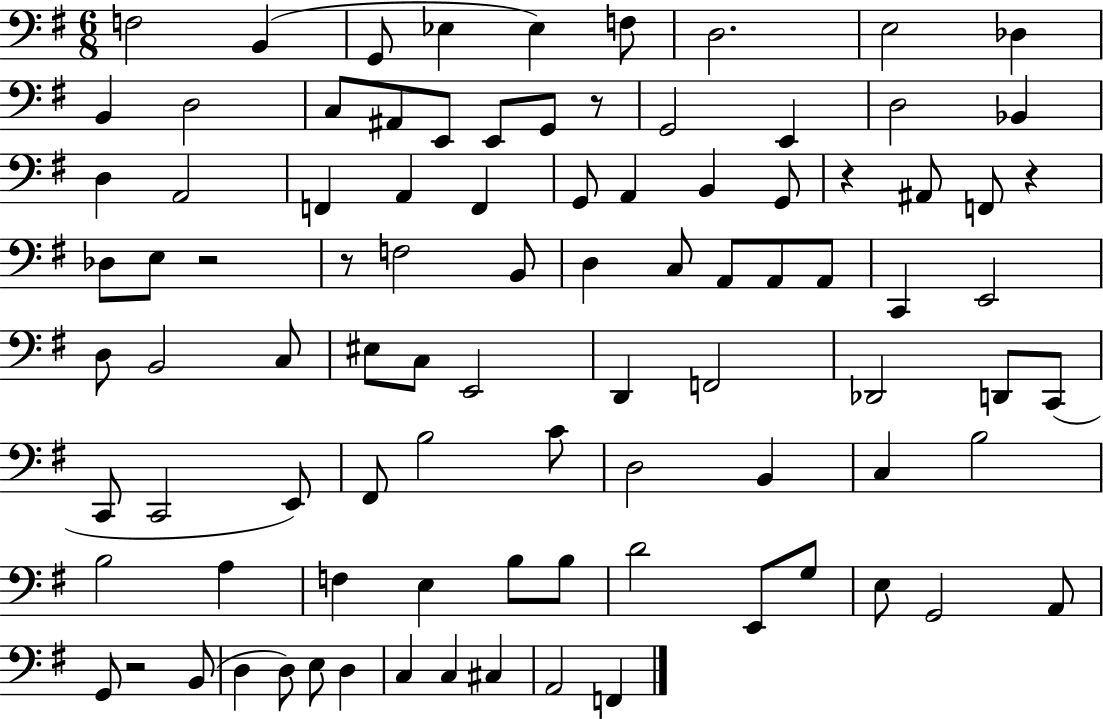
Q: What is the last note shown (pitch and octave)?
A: F2